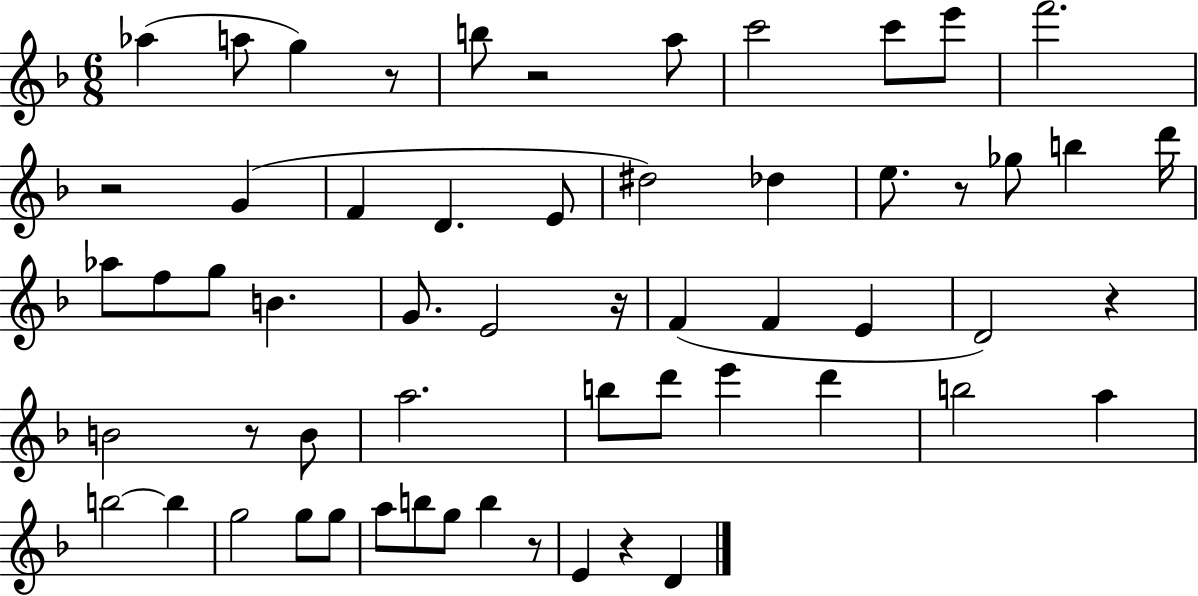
X:1
T:
M:6/8
L:1/8
K:F
(_a2 =a g2) z | =b z4 a | c'4 c' e' | f'6 |
z4 (G2 | F2 D3 E | ^d4) _d2 | e3/2 z _g =b2 d'/2 |
_a f g =B3 | G3/2 E4 z/2 | (F2 F2 E2 | D4) z2 |
=B4 z =B | a6 | =b d' e'2 d'2 | =b4 a2 |
=b4- =b2 | g4 g g | a =b g =b2 z | E2 z2 D2 |]